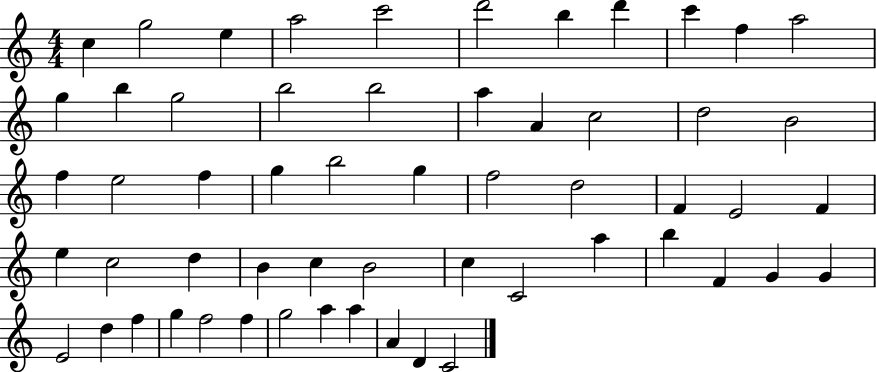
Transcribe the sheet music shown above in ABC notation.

X:1
T:
M:4/4
L:1/8
K:C
c2 g4 e2 | a4 c'4 | d'4 b2 d'2 | c'2 f2 a4 |
g2 b2 g4 | b4 b4 | a2 A2 c4 | d4 B4 |
f2 e4 f2 | g2 b4 g2 | f4 d4 | F2 E4 F2 |
e2 c4 d2 | B2 c2 B4 | c2 C4 a2 | b2 F2 G2 G2 |
E4 d2 f2 | g2 f4 f2 | g4 a2 a2 | A2 D2 C4 |]